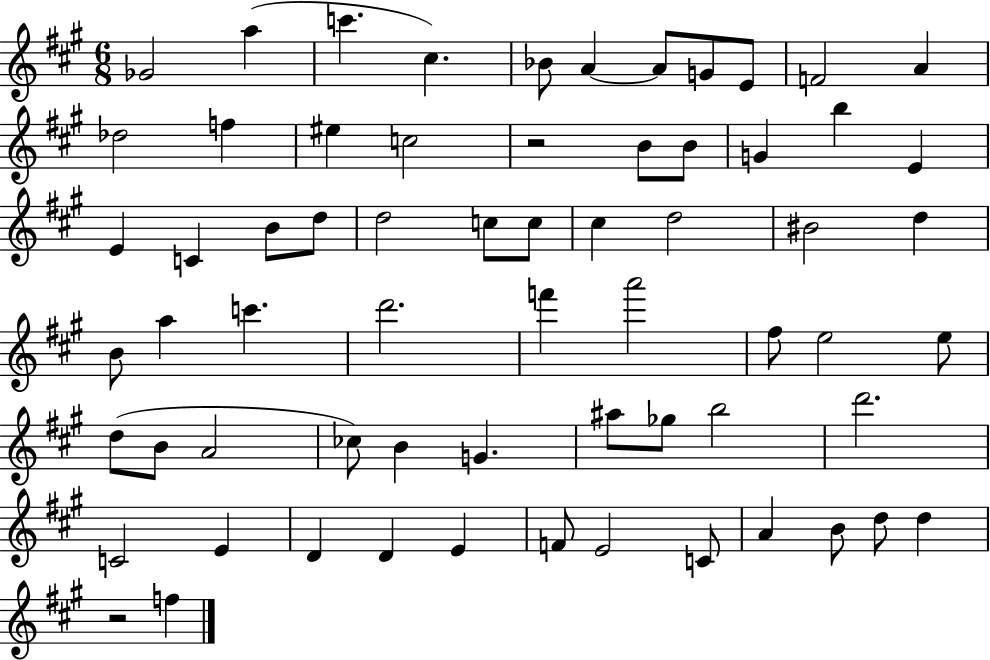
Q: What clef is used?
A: treble